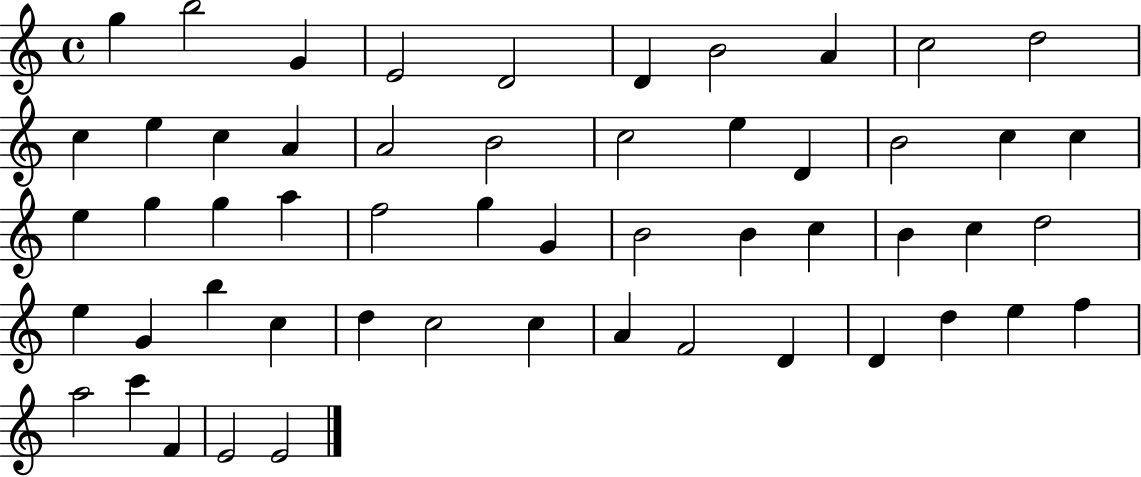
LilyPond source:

{
  \clef treble
  \time 4/4
  \defaultTimeSignature
  \key c \major
  g''4 b''2 g'4 | e'2 d'2 | d'4 b'2 a'4 | c''2 d''2 | \break c''4 e''4 c''4 a'4 | a'2 b'2 | c''2 e''4 d'4 | b'2 c''4 c''4 | \break e''4 g''4 g''4 a''4 | f''2 g''4 g'4 | b'2 b'4 c''4 | b'4 c''4 d''2 | \break e''4 g'4 b''4 c''4 | d''4 c''2 c''4 | a'4 f'2 d'4 | d'4 d''4 e''4 f''4 | \break a''2 c'''4 f'4 | e'2 e'2 | \bar "|."
}